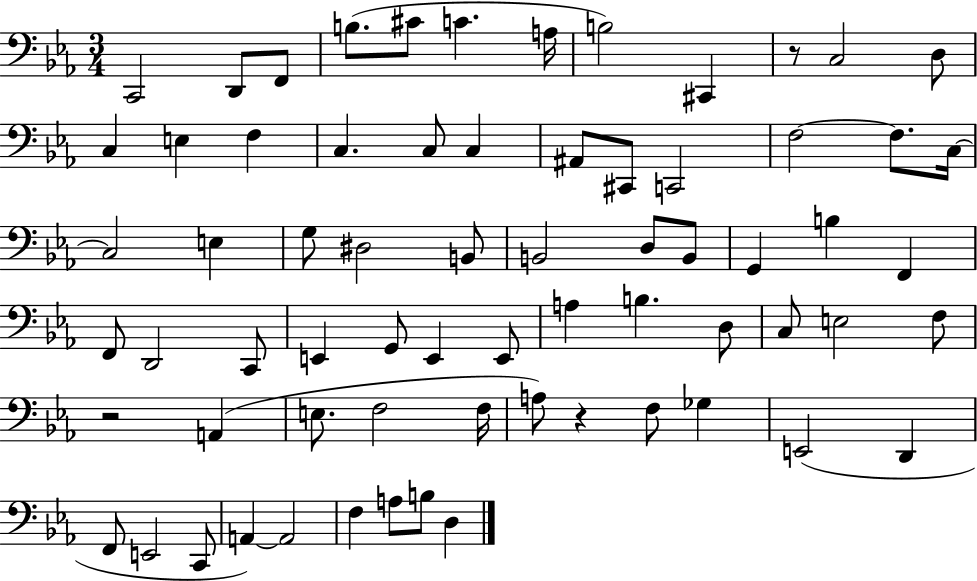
C2/h D2/e F2/e B3/e. C#4/e C4/q. A3/s B3/h C#2/q R/e C3/h D3/e C3/q E3/q F3/q C3/q. C3/e C3/q A#2/e C#2/e C2/h F3/h F3/e. C3/s C3/h E3/q G3/e D#3/h B2/e B2/h D3/e B2/e G2/q B3/q F2/q F2/e D2/h C2/e E2/q G2/e E2/q E2/e A3/q B3/q. D3/e C3/e E3/h F3/e R/h A2/q E3/e. F3/h F3/s A3/e R/q F3/e Gb3/q E2/h D2/q F2/e E2/h C2/e A2/q A2/h F3/q A3/e B3/e D3/q